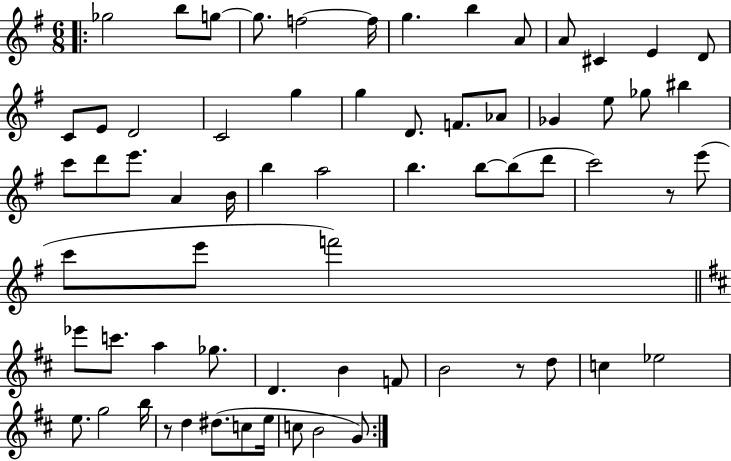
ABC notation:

X:1
T:
M:6/8
L:1/8
K:G
|: _g4 b =g- | g3/2 =f4- =f/2 | g3 b2 A | A ^C2 E2 D |
C E D4 | C4 g2 | g2 D3/2 =F3/2 _A | _G2 e _g ^b2 |
c' d' e'3/2 A2 B/2 | b2 a4 | b3 b- (b d' | c'4) z (e' |
c' e' =f'4) ||
K:D
_e' =c'3/2 a2 _g3/2 | D3 B2 =F | B4 z d | =c2 _e4 |
e3/2 g4 b/2 | z d2 (^d3/2 =c e/2 | =c B4 G) :|